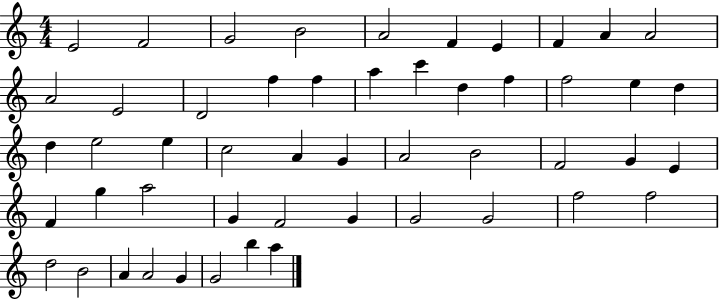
X:1
T:
M:4/4
L:1/8
K:C
E4 F4 | G4 B4 | A4 F2 E2 | F2 A2 A4 |
A4 E4 | D4 f2 f2 | a2 c'2 d2 f2 | f4 e2 d2 |
d2 e4 e2 | c4 A2 G2 | A4 B4 | F4 G2 E2 |
F2 g2 a4 | G2 F4 G2 | G4 G4 | f4 f4 |
d4 B4 | A2 A4 G2 | G4 b2 a2 |]